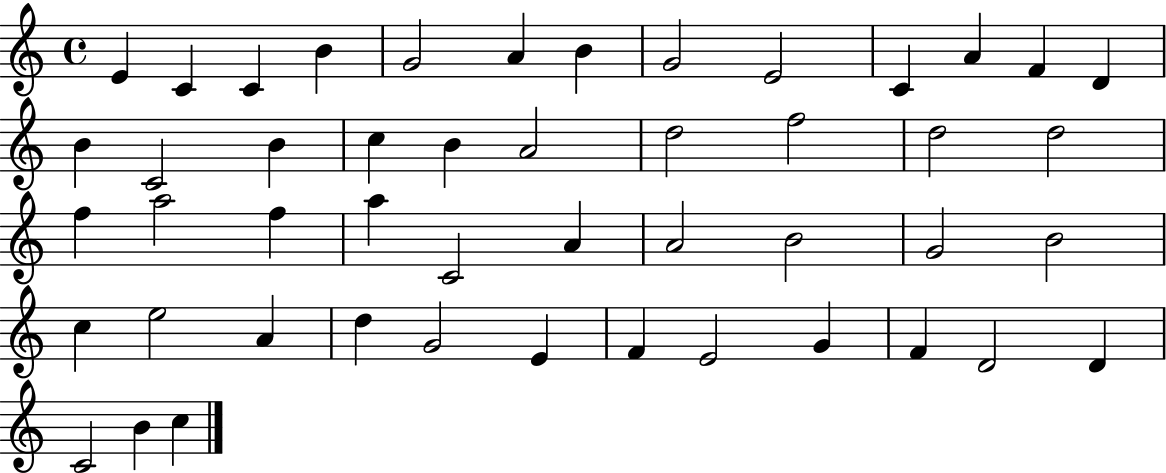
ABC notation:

X:1
T:
M:C
L:1/8
K:C
E2 C2 C2 B2 | G4 A2 B2 | G4 E4 | C2 A2 F2 D2 |
B2 C4 B2 | c2 B2 A4 | d4 f4 | d4 d4 |
f2 a4 f2 | a2 C4 A2 | A4 B4 | G4 B4 |
c2 e4 A2 | d2 G4 E2 | F2 E4 G2 | F2 D4 D2 |
C4 B2 c2 |]